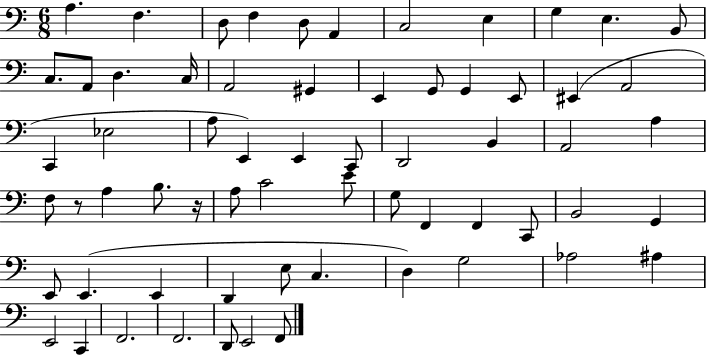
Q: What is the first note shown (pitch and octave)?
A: A3